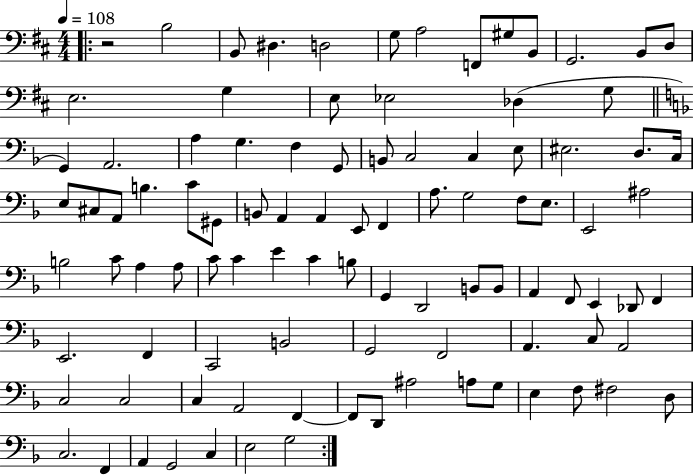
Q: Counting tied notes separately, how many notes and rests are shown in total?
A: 97